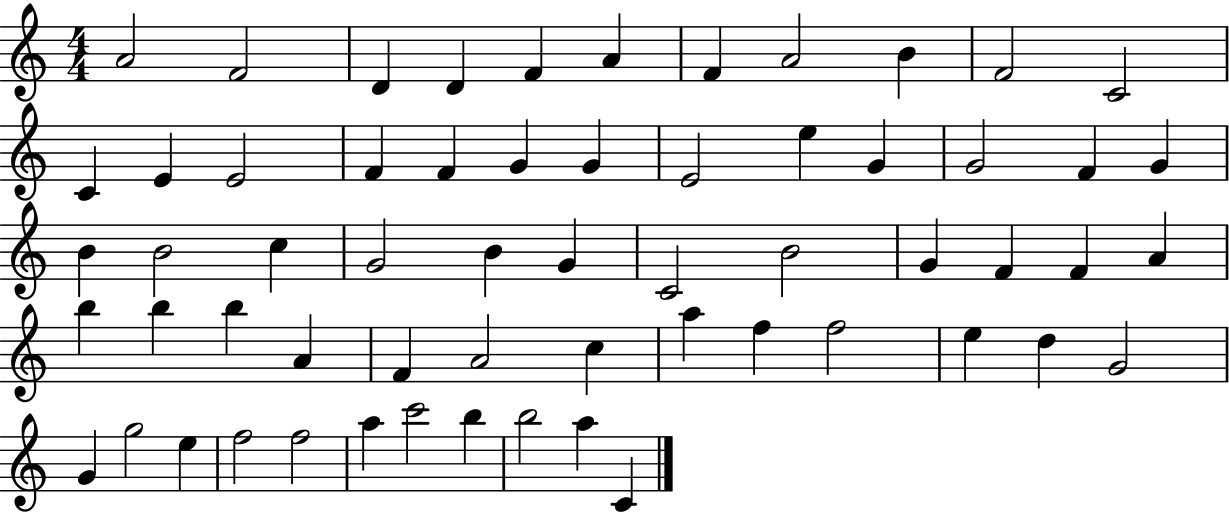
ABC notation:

X:1
T:
M:4/4
L:1/8
K:C
A4 F4 | D2 D2 F2 A2 | F2 A4 B2 | F4 C4 |
C2 E2 E4 | F2 F2 G2 G2 | E4 e2 G2 | G4 F2 G2 |
B2 B4 c2 | G4 B2 G2 | C4 B4 | G2 F2 F2 A2 |
b2 b2 b2 A2 | F2 A4 c2 | a2 f2 f4 | e2 d2 G4 |
G2 g4 e2 | f4 f4 | a2 c'4 b2 | b4 a2 C2 |]